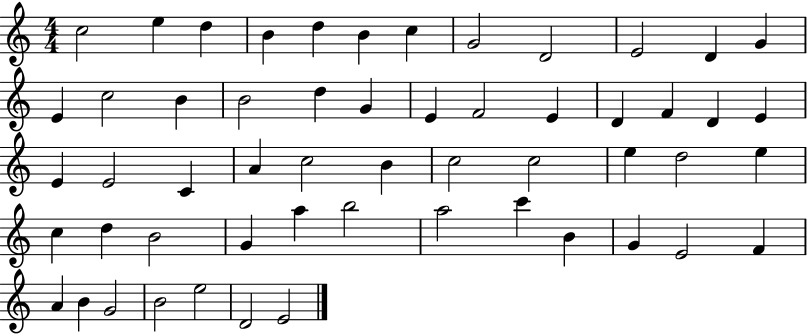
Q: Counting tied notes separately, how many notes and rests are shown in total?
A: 55